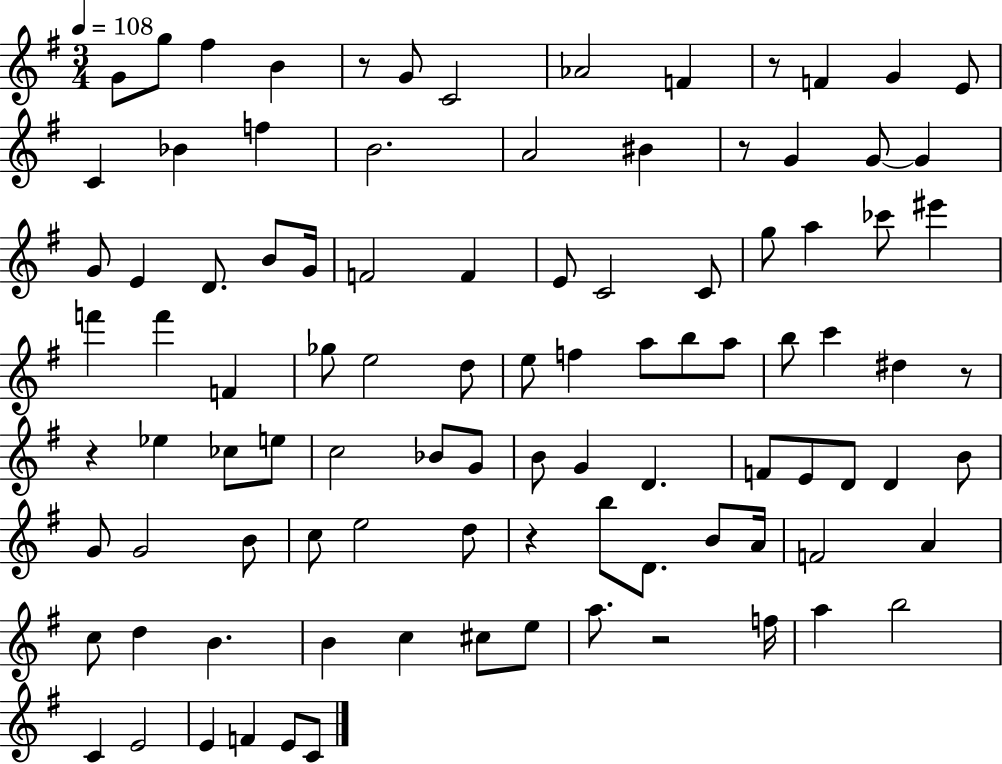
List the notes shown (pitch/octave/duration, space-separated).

G4/e G5/e F#5/q B4/q R/e G4/e C4/h Ab4/h F4/q R/e F4/q G4/q E4/e C4/q Bb4/q F5/q B4/h. A4/h B#4/q R/e G4/q G4/e G4/q G4/e E4/q D4/e. B4/e G4/s F4/h F4/q E4/e C4/h C4/e G5/e A5/q Cb6/e E#6/q F6/q F6/q F4/q Gb5/e E5/h D5/e E5/e F5/q A5/e B5/e A5/e B5/e C6/q D#5/q R/e R/q Eb5/q Cb5/e E5/e C5/h Bb4/e G4/e B4/e G4/q D4/q. F4/e E4/e D4/e D4/q B4/e G4/e G4/h B4/e C5/e E5/h D5/e R/q B5/e D4/e. B4/e A4/s F4/h A4/q C5/e D5/q B4/q. B4/q C5/q C#5/e E5/e A5/e. R/h F5/s A5/q B5/h C4/q E4/h E4/q F4/q E4/e C4/e